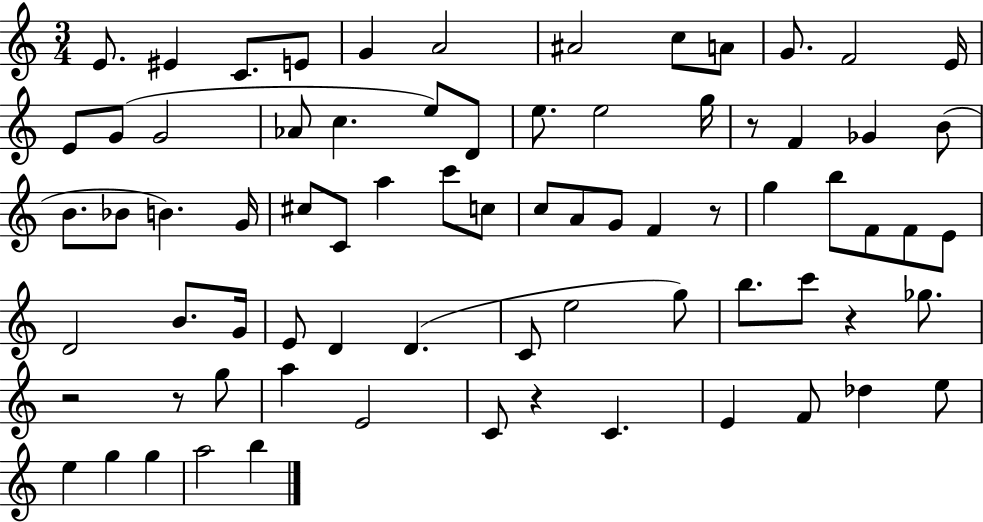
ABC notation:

X:1
T:
M:3/4
L:1/8
K:C
E3/2 ^E2 C3/2 =E | G2 A4 | ^A4 c =A | G3/2 F4 E/2 |
E (G G4 | _A c3 e) D | e3/2 e4 g/2 | z F2 _G2 (B |
B3/2 _B =B3) G/2 | ^c =C a2 =c' =c | c A G F2 z | g2 b F F E |
D4 B3/2 G/2 | E D2 (D3 | C e4 g) | b3/2 c' z2 _g3/2 |
z4 z g | a2 E4 | C z2 C3 | E2 F _d2 e |
e2 g2 g2 | a4 b2 |]